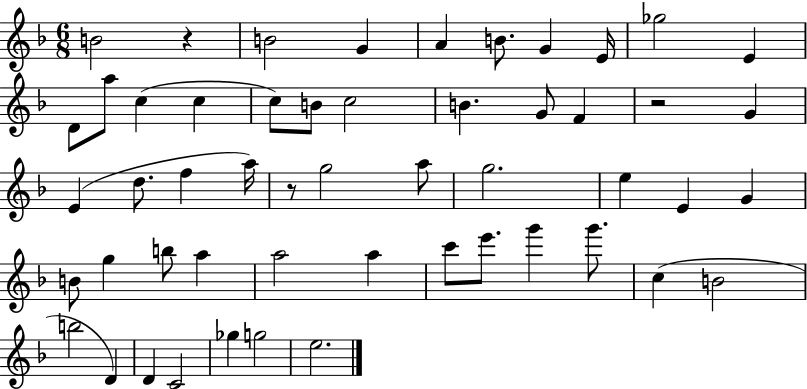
B4/h R/q B4/h G4/q A4/q B4/e. G4/q E4/s Gb5/h E4/q D4/e A5/e C5/q C5/q C5/e B4/e C5/h B4/q. G4/e F4/q R/h G4/q E4/q D5/e. F5/q A5/s R/e G5/h A5/e G5/h. E5/q E4/q G4/q B4/e G5/q B5/e A5/q A5/h A5/q C6/e E6/e. G6/q G6/e. C5/q B4/h B5/h D4/q D4/q C4/h Gb5/q G5/h E5/h.